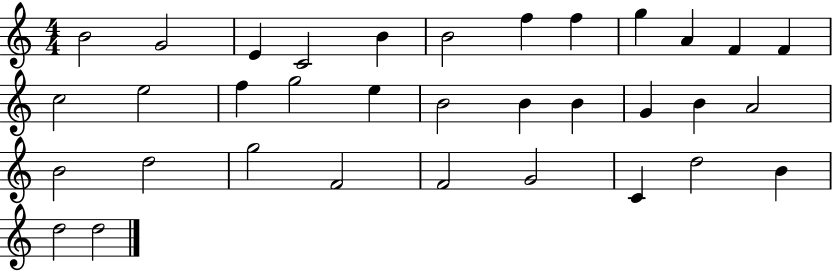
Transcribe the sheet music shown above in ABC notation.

X:1
T:
M:4/4
L:1/8
K:C
B4 G4 | E2 C4 B2 | B4 f2 f2 | g2 A2 F2 F2 |
c4 e4 | f2 g4 e2 | B4 B2 B2 | G2 B2 A4 |
B4 d4 | g4 F4 | F4 G4 | C2 d4 B2 |
d4 d4 |]